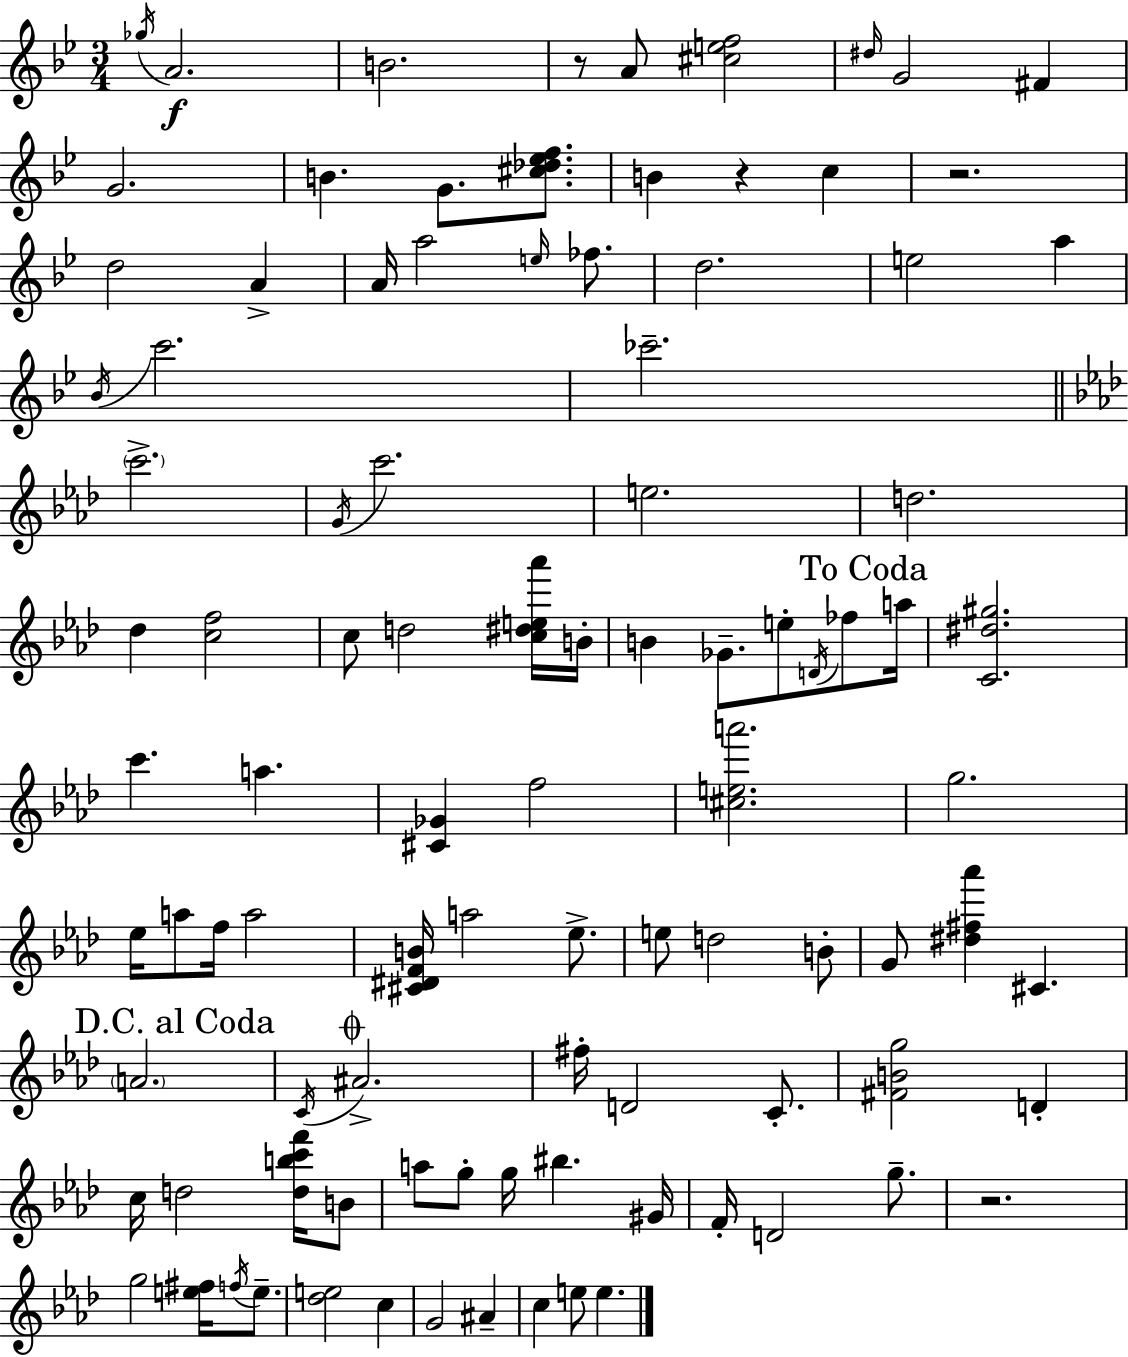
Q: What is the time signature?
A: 3/4